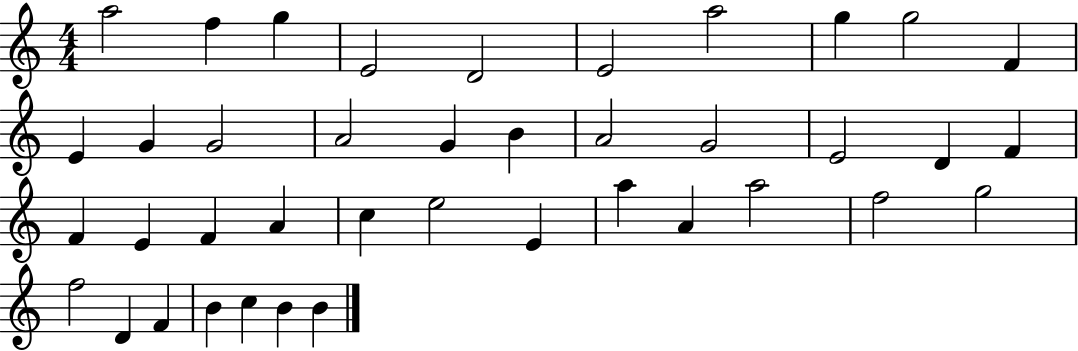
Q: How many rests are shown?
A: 0